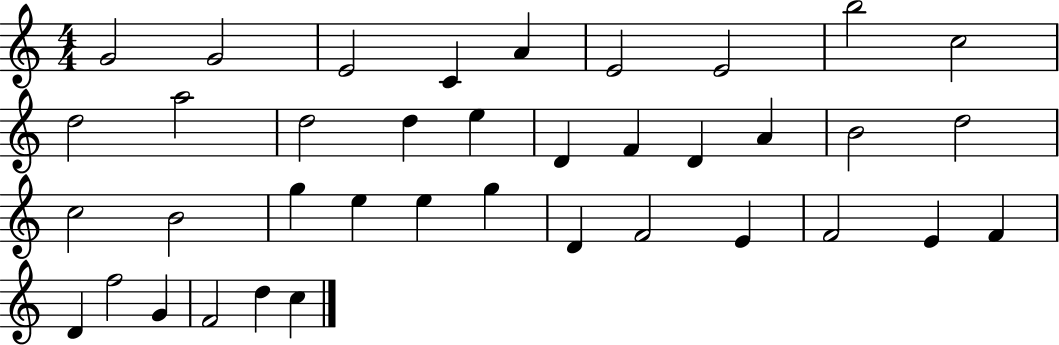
G4/h G4/h E4/h C4/q A4/q E4/h E4/h B5/h C5/h D5/h A5/h D5/h D5/q E5/q D4/q F4/q D4/q A4/q B4/h D5/h C5/h B4/h G5/q E5/q E5/q G5/q D4/q F4/h E4/q F4/h E4/q F4/q D4/q F5/h G4/q F4/h D5/q C5/q